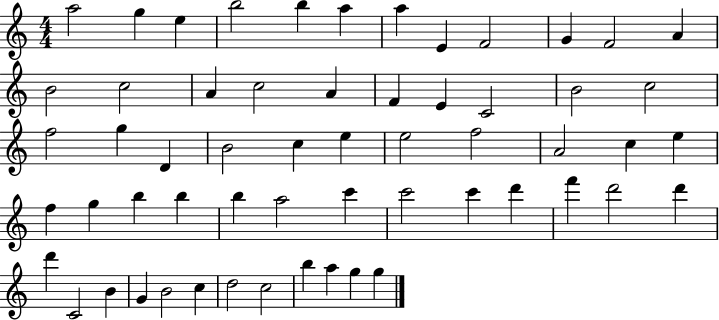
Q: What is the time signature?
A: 4/4